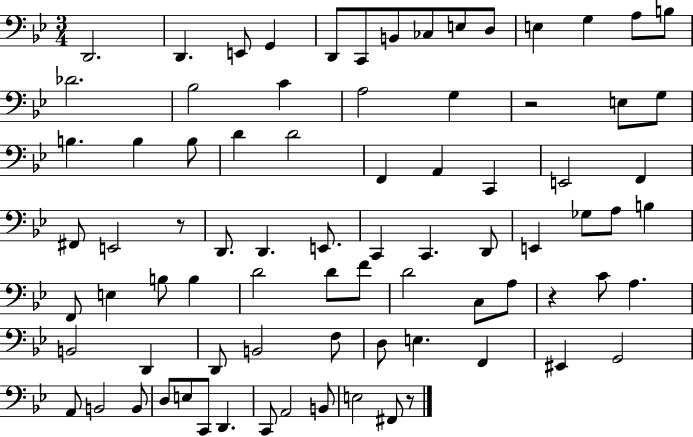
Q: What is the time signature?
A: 3/4